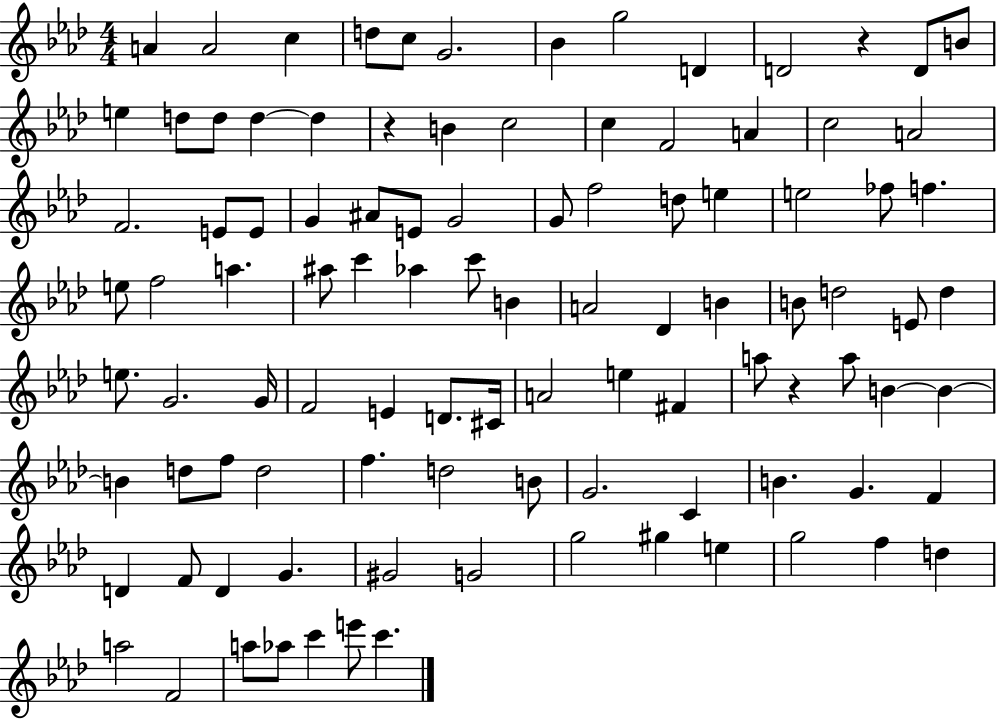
A4/q A4/h C5/q D5/e C5/e G4/h. Bb4/q G5/h D4/q D4/h R/q D4/e B4/e E5/q D5/e D5/e D5/q D5/q R/q B4/q C5/h C5/q F4/h A4/q C5/h A4/h F4/h. E4/e E4/e G4/q A#4/e E4/e G4/h G4/e F5/h D5/e E5/q E5/h Fb5/e F5/q. E5/e F5/h A5/q. A#5/e C6/q Ab5/q C6/e B4/q A4/h Db4/q B4/q B4/e D5/h E4/e D5/q E5/e. G4/h. G4/s F4/h E4/q D4/e. C#4/s A4/h E5/q F#4/q A5/e R/q A5/e B4/q B4/q B4/q D5/e F5/e D5/h F5/q. D5/h B4/e G4/h. C4/q B4/q. G4/q. F4/q D4/q F4/e D4/q G4/q. G#4/h G4/h G5/h G#5/q E5/q G5/h F5/q D5/q A5/h F4/h A5/e Ab5/e C6/q E6/e C6/q.